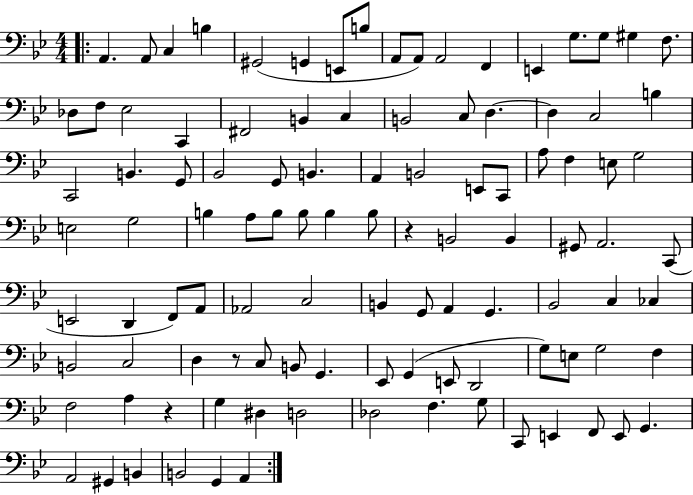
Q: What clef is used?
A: bass